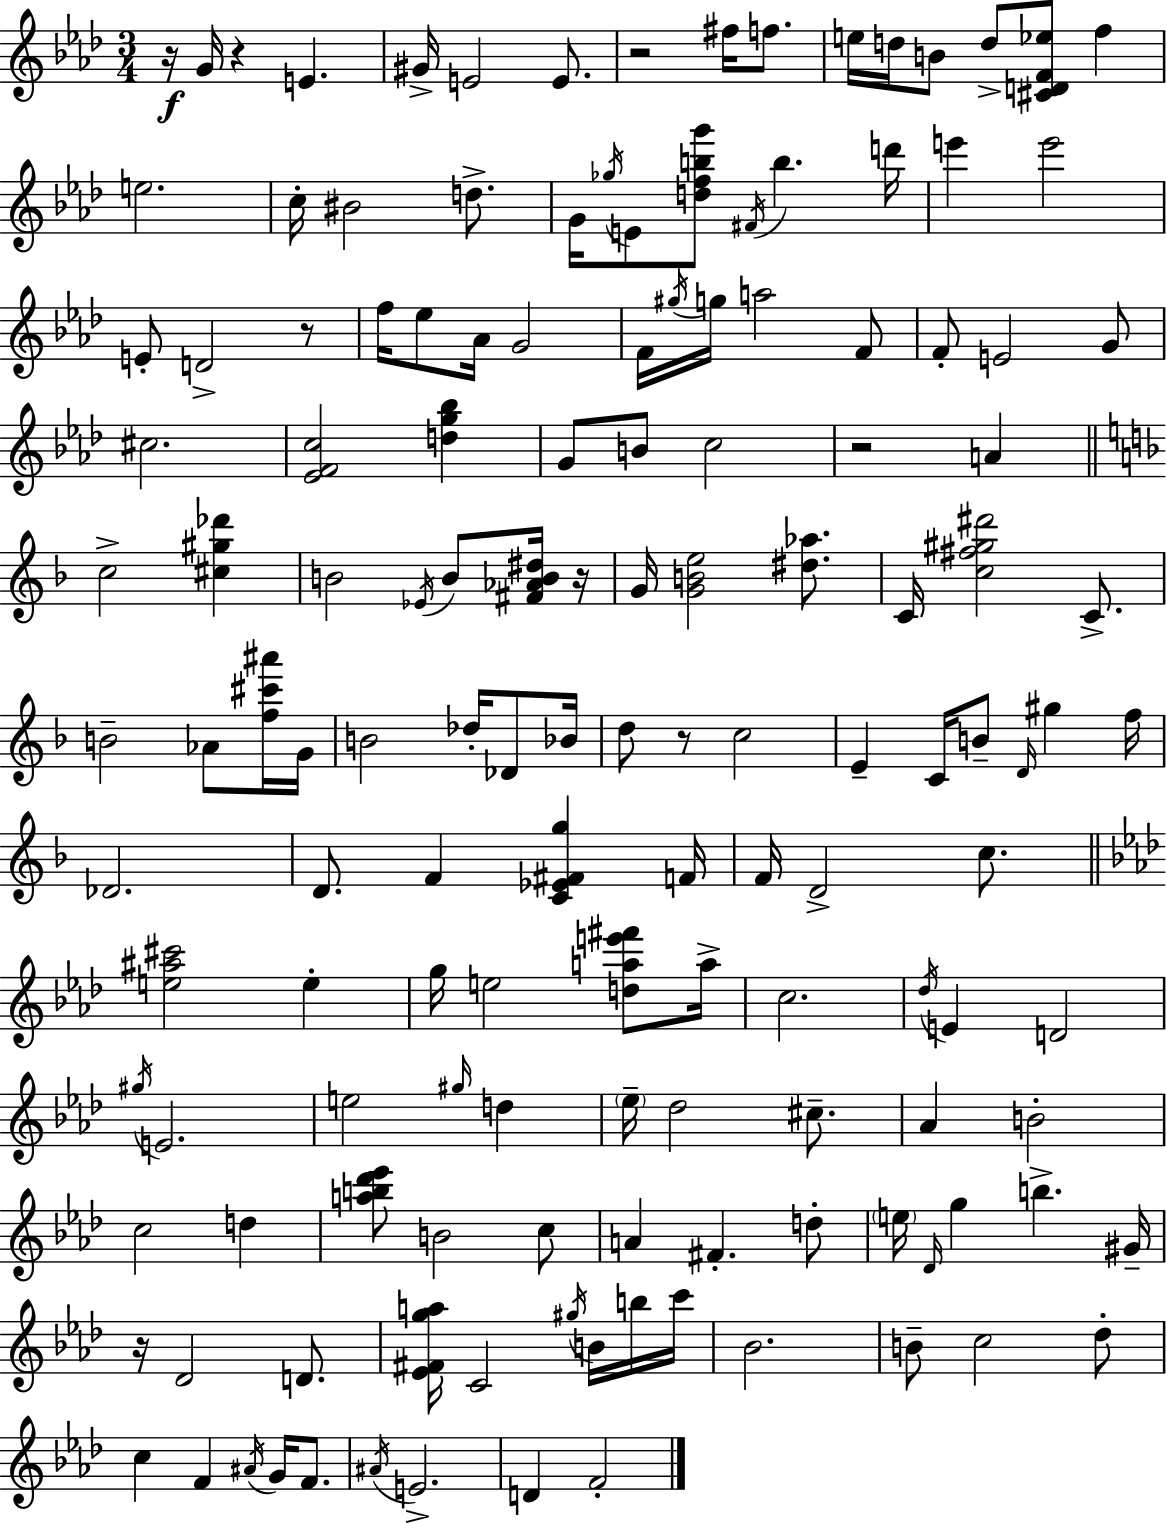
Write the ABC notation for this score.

X:1
T:
M:3/4
L:1/8
K:Fm
!f!z/2 G/2 z2 =E3 | !accent!^G/2 =E4 =E3/2 | z4 ^f/2 =f3/2 | =e/2 =d/2 =B !accent!=d [^C=DF_e] f2 |
=e6 | .c/2 ^B4 !accent!=d3/2 | G/2 {/_g/2} =E [=df=b=g'] {/^F/2} =b3 =d'/2 | =e'2 =e'4 |
.=E !accent!=D4 z | f/2 e A/2 G4 | F/2 {/^g/2} =g/2 =a4 F | .F =E4 G |
^c6 | [EFc]4 [=dgb]2 | G =B c4 | z4 =A2 ||
K:F
!accent!c4 [^c^g_d']2 | =B4 {/_E/2} =B [^F_A=B^d]/2 z/2 | G/2 [G=Be]4 [^d_a]3/2 | C/2 [c^f^g^d']4 !accent!C3/2 |
!tenuto!=B4 _A [f^c'^a']/2 G/2 | =B4 ._d/2 _D _B/2 | d z c4 | !tenuto!E2 C/2 !tenuto!=B {D/2} ^g2 f/2 |
_D6 | D3/2 F2 [C_E^Fg]2 =F/2 | F/2 !accent!D4 c3/2 ||
K:Ab
[=e^a^c']4 .=e2 | g/2 =e4 [=d=a=e'^f'] !accent!=a/2 | c6 | {/d/2} =E2 =D4 |
{/^g/2} =E6 | =e4 {^g/2} =d2 | !tenuto!e/2 d4 !tenuto!^c3/2 | A2 .=B4 |
c4 =d2 | [=a=bd'e'] =B4 c | =A2 .^F3 .=d | =e/2 {D/2} g2 !accent!=b3 !tenuto!^G/2 |
z/2 D4 =D3/2 | [E^Fg=a]/2 C4 {/^g/2} =B/2 =b/2 c'/2 | B6 | !tenuto!=B c4 .d |
c2 F2 {/^A/2} G/2 F3/2 | {/^A/2} !accent!=E6 | =D2 .F4 |]